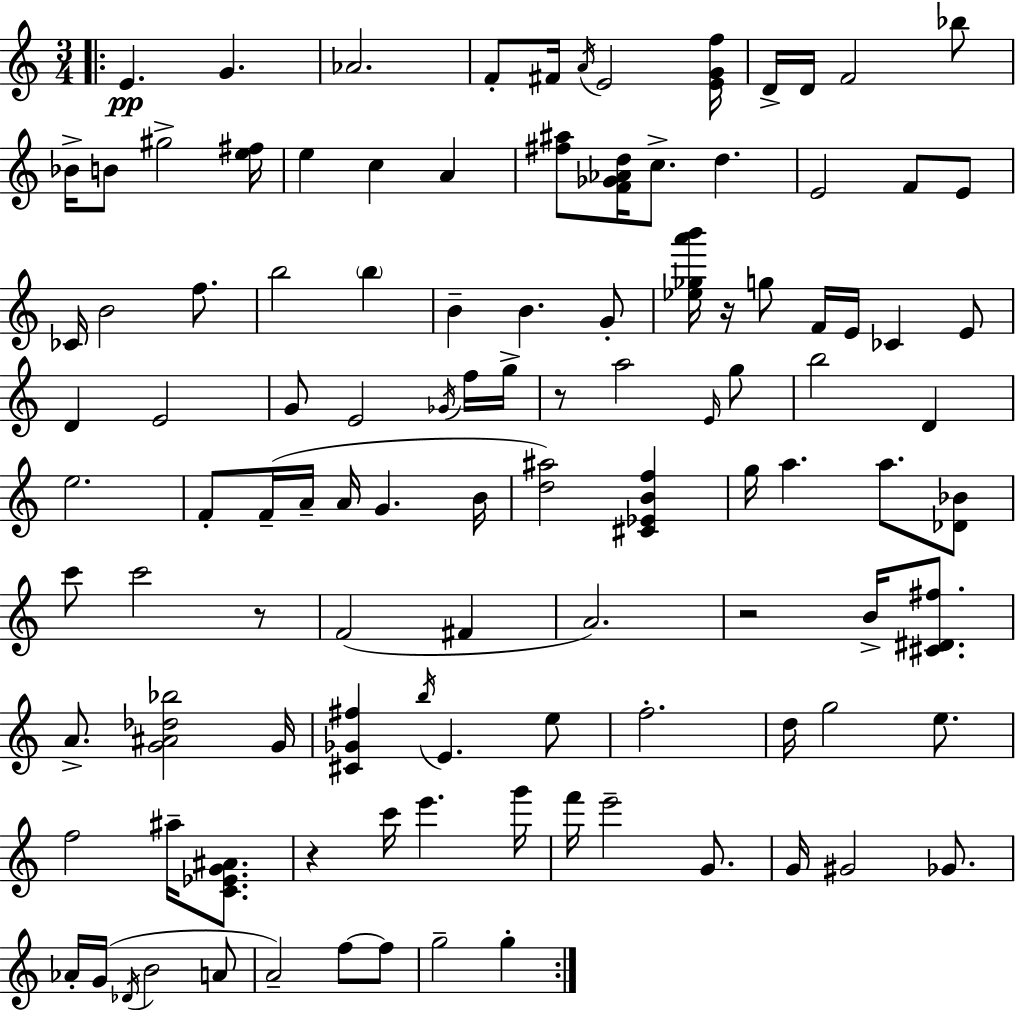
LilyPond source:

{
  \clef treble
  \numericTimeSignature
  \time 3/4
  \key c \major
  \repeat volta 2 { \bar ".|:" e'4.\pp g'4. | aes'2. | f'8-. fis'16 \acciaccatura { a'16 } e'2 <e' g' f''>16 | d'16-> d'16 f'2 bes''8 | \break bes'16-> b'8 gis''2-> <e'' fis''>16 | e''4 c''4 a'4 | <fis'' ais''>8 <f' ges' aes' d''>16 c''8.-> d''4. | e'2 f'8 e'8 | \break ces'16 b'2 f''8. | b''2 \parenthesize b''4 | b'4-- b'4. g'8-. | <ees'' ges'' a''' b'''>16 r16 g''8 f'16 e'16 ces'4 e'8 | \break d'4 e'2 | g'8 e'2 \acciaccatura { ges'16 } f''16 g''16-> | r8 a''2 \grace { e'16 } g''8 | b''2 d'4 | \break e''2. | f'8-. f'16--( a'16-- a'16 g'4. b'16 | <d'' ais''>2) <cis' ees' b' f''>4 | g''16 a''4. a''8. <des' bes'>8 | \break c'''8 c'''2 r8 | f'2( fis'4 | a'2.) | r2 b'16-> <cis' dis' fis''>8. | \break a'8.-> <g' ais' des'' bes''>2 g'16 | <cis' ges' fis''>4 \acciaccatura { b''16 } e'4. e''8 | f''2.-. | d''16 g''2 e''8. | \break f''2 ais''16-- <c' ees' g' ais'>8. | r4 c'''16 e'''4. g'''16 | f'''16 e'''2-- g'8. | g'16 gis'2 ges'8. | \break aes'16-. g'16( \acciaccatura { des'16 } b'2 a'8 | a'2--) f''8~ f''8 | g''2-- g''4-. | }
}